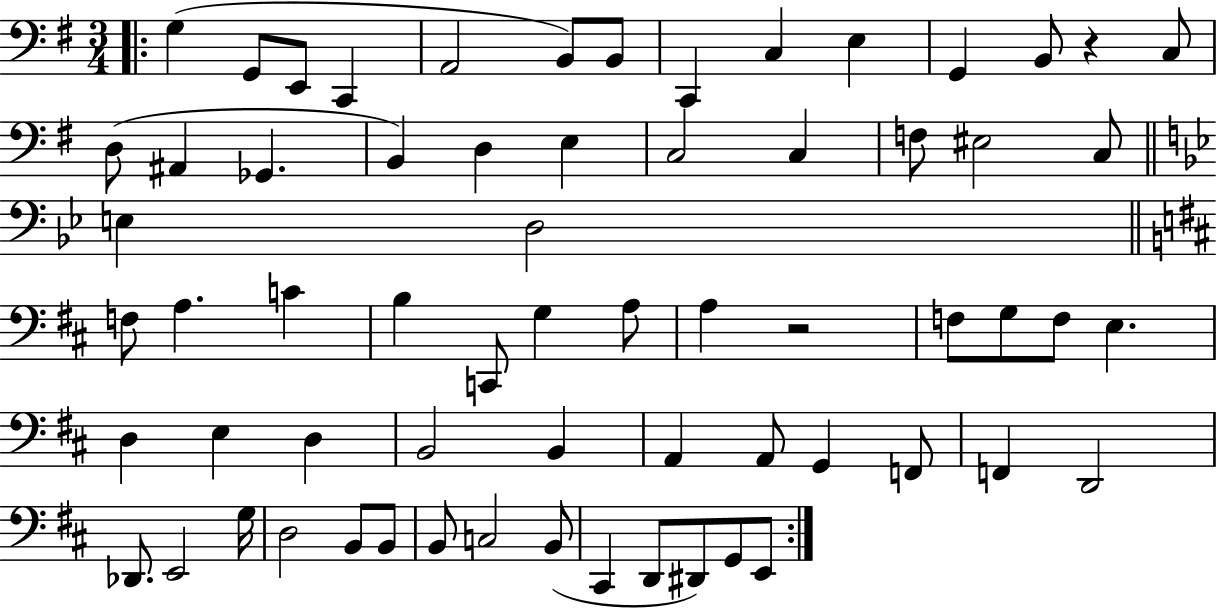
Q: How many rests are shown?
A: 2